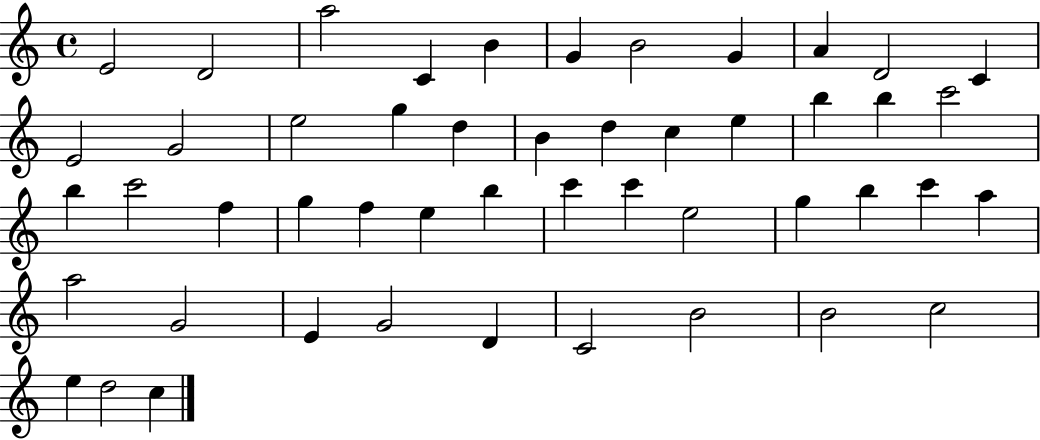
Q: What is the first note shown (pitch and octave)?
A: E4